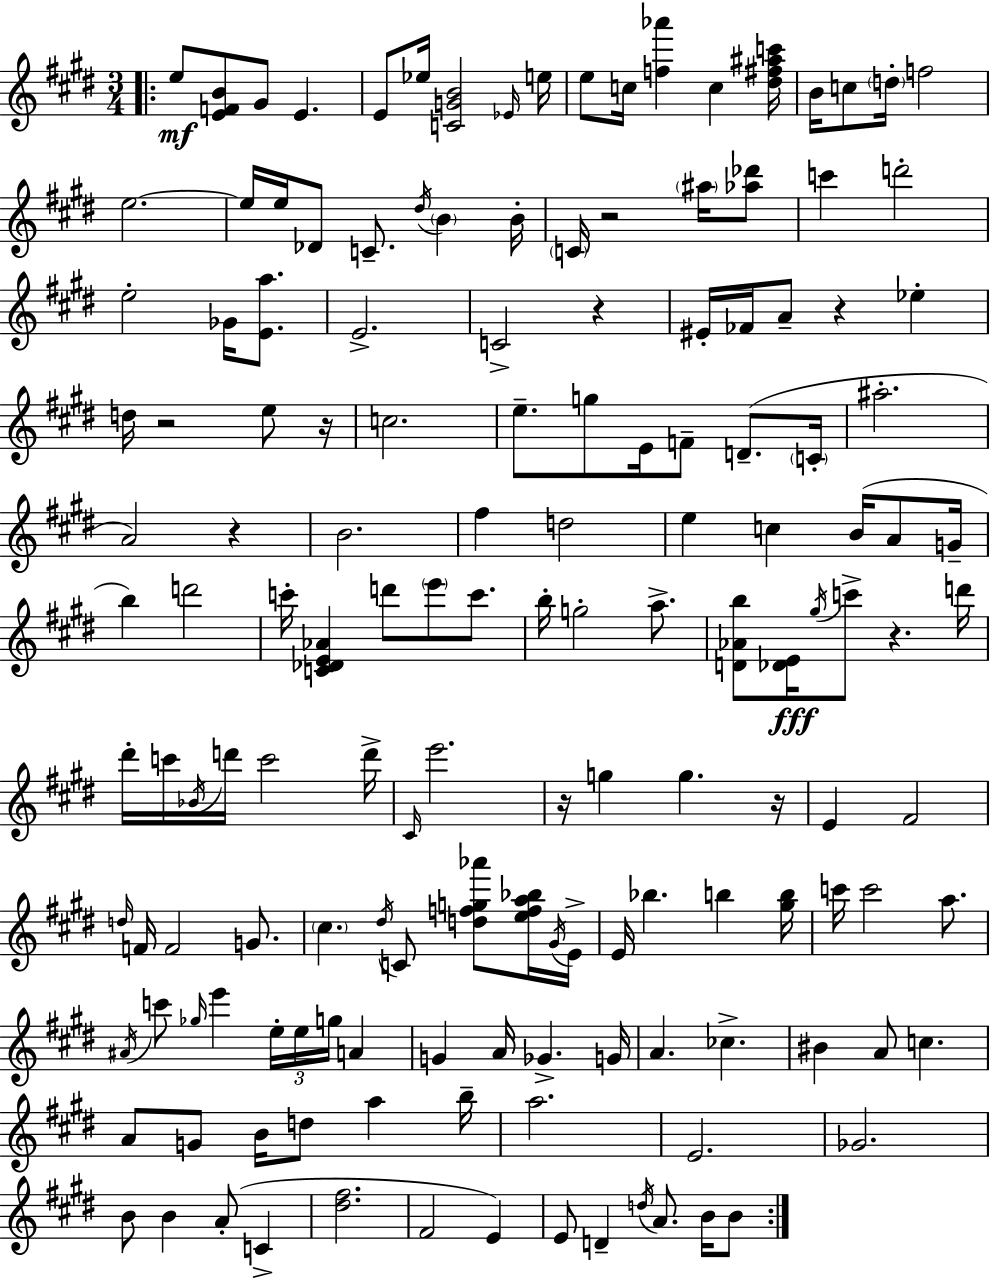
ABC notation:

X:1
T:
M:3/4
L:1/8
K:E
|: !mf!e [E=FB] G E3 | E _e/2 [=C=GB]4 {_E/2} =e/2 | e =c/2 [=f_a']2 =c2 [d^f^a=c']/2 | B/2 =c .=d/2 =f4 |
e6- | e/2 e/2 _D !tenuto!=C3/2 {/^d/2} B2 .B/2 | =C/2 z4 ^a/2 [_a_d'] | =c'2 .=d'4 |
.e4 _G/2 [Ea]3/2 | !accent!E6 | !accent!=C4 z2 | .^E/2 _F/2 !tenuto!A z2 ._e2 |
=d/2 z4 e z/2 | =c6 | !tenuto!e3/2 =g E/2 !tenuto!=F (!tenuto!=D3/2 .=C/2 | .^a6 |
A4) z2 | B6 | f2 =d4 | e2 =c2 (B/2 A !tenuto!=G/2 |
b2) =d'4 | .=c'/2 [=C_DE_A]2 =d' e' =c'3/2 | .b/2 .=g4 !accent!a3/2 | [=D_Ab] !fff![_DE]/2 {/g/2} !accent!=c' z3 =d'/2 |
.d'/2 =c'/2 {/_B/2} =d'/2 =c'4 !accent!=d'/2 | {C/2} e'6 | z/2 =g2 =g3 z/2 | E2 F4 |
{=d/2} =F/2 =F4 =G3/2 | c3 {/d/2} =C [=d=f=g_a'] [e=f=a_b]/2 {/^G/2} !accent!E/2 | E/2 _b3 =b2 [g=b]/2 | =c'/2 =c'4 a3/2 |
{/^A/2} =c' {_g/2} e'2 (3.e/2 e/2 =g/2 =A2 | =G2 A/2 !accent!_G3 =G/2 | A3 !accent!_c3 | ^B2 A =c3 |
A =G B/2 =d a2 !tenuto!b/2 | a6 | E6 | _G6 |
B B2 (.A !accent!=C2 | [df]6 | F4 E2) | E !tenuto!=D2 {/=d/2} A3/2 B/2 B :|